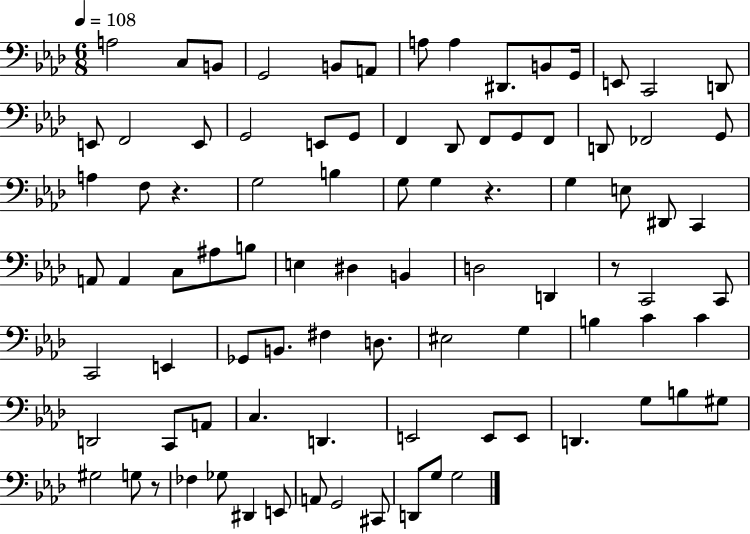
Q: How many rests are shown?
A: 4